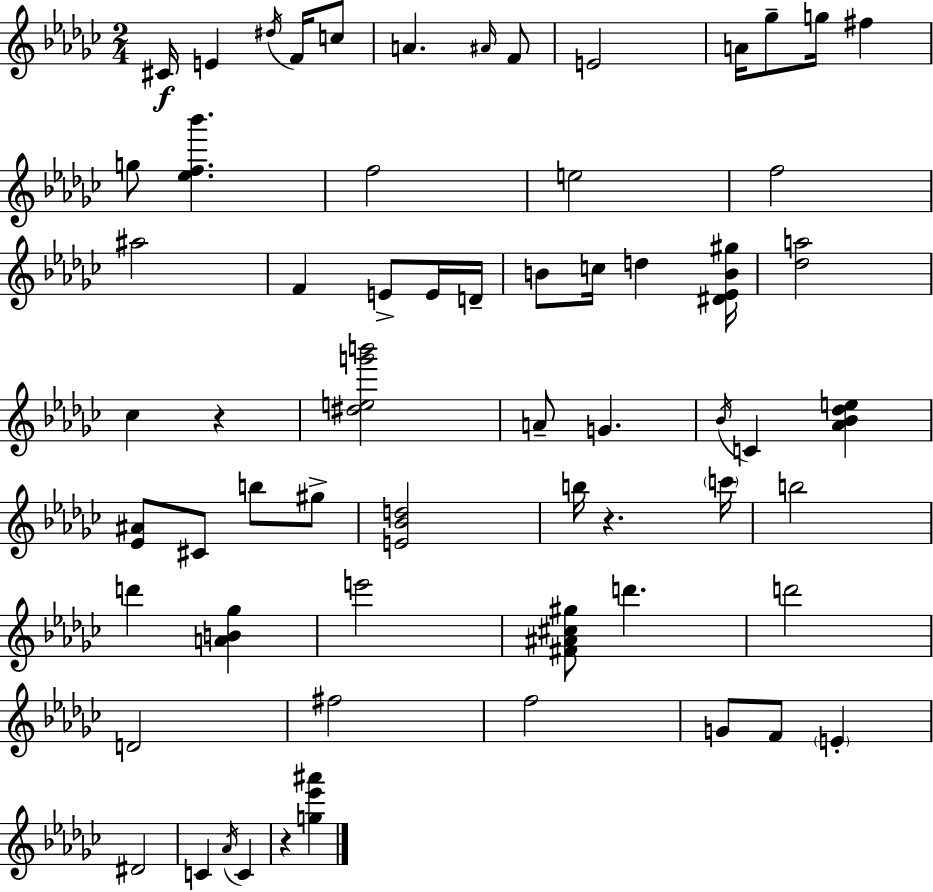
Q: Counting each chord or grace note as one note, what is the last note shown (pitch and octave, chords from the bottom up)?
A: [G5,Eb6,A#6]